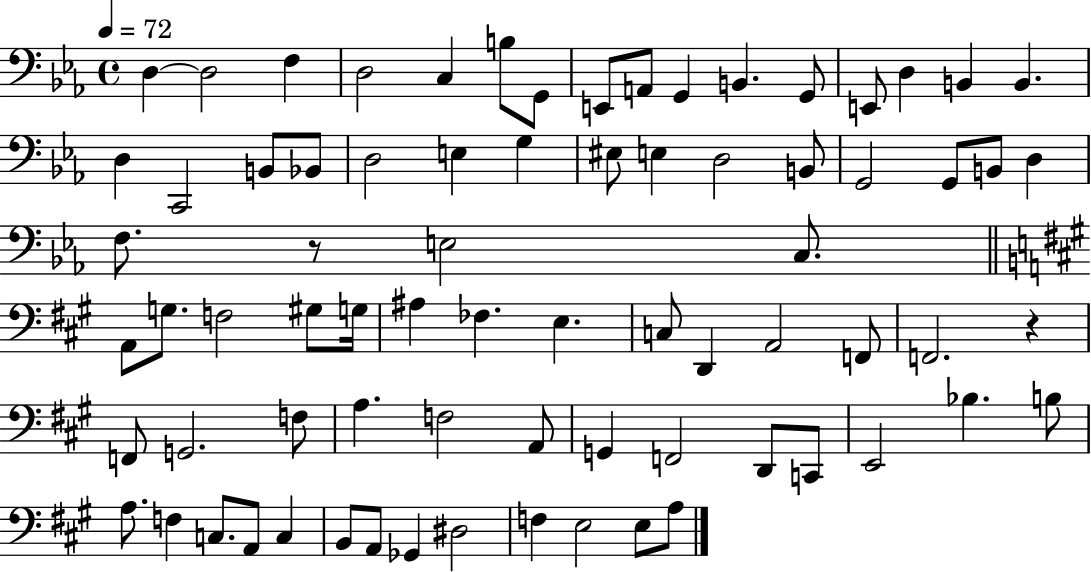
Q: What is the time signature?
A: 4/4